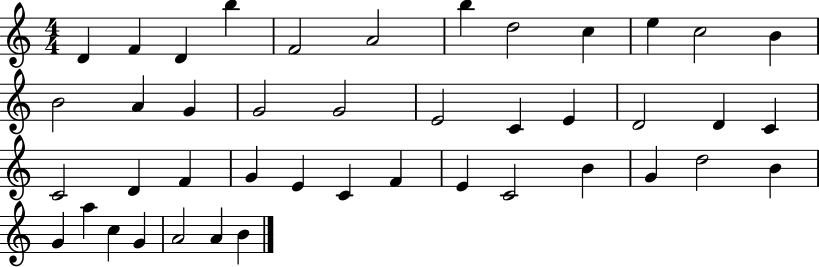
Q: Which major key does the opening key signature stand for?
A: C major